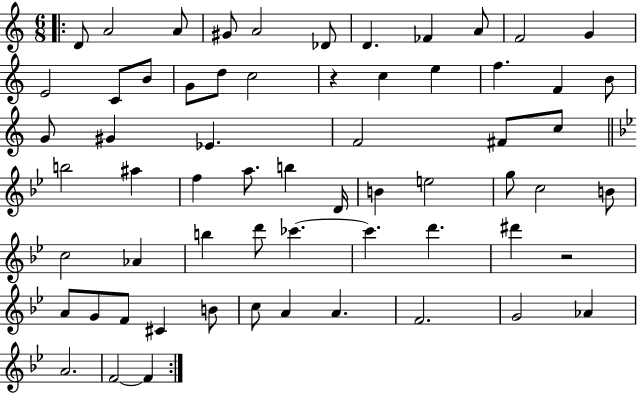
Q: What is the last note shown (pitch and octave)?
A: F4